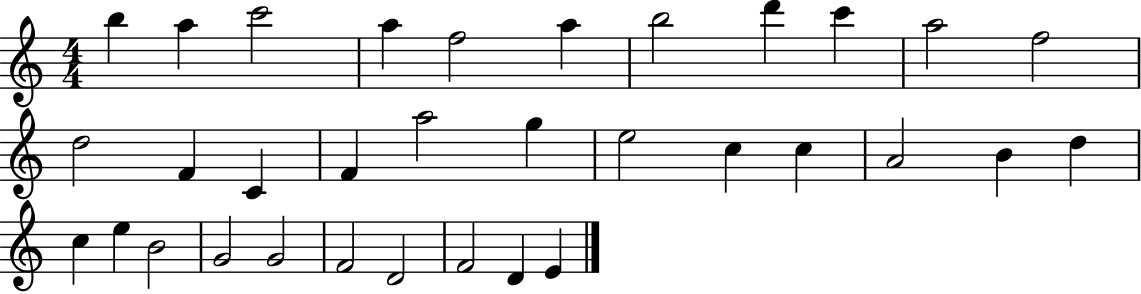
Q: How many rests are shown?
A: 0